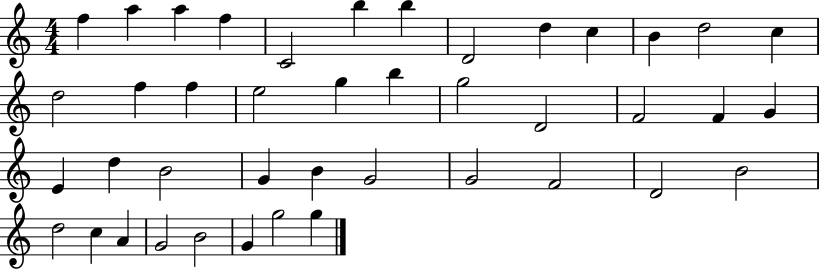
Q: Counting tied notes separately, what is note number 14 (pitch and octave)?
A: D5